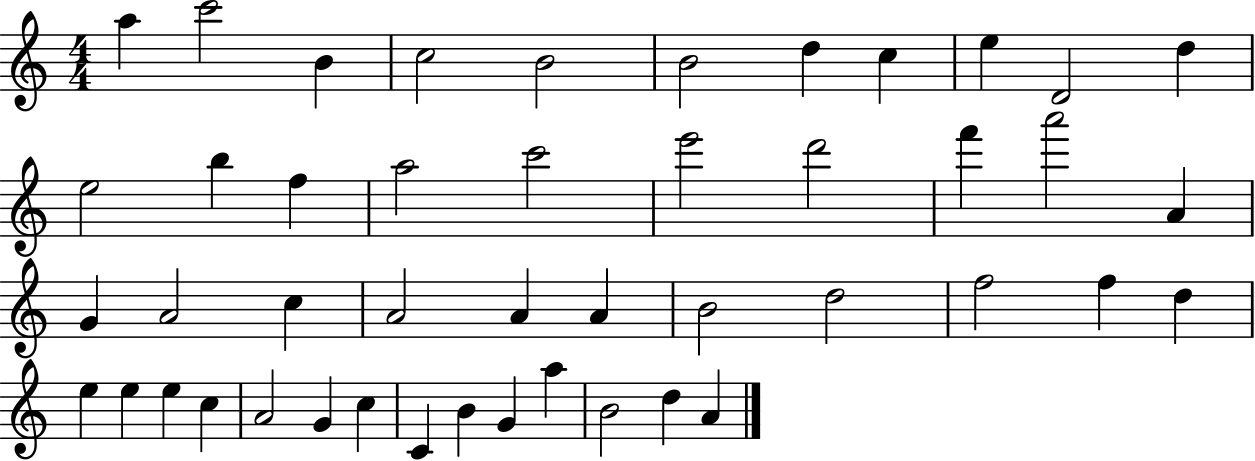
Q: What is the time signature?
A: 4/4